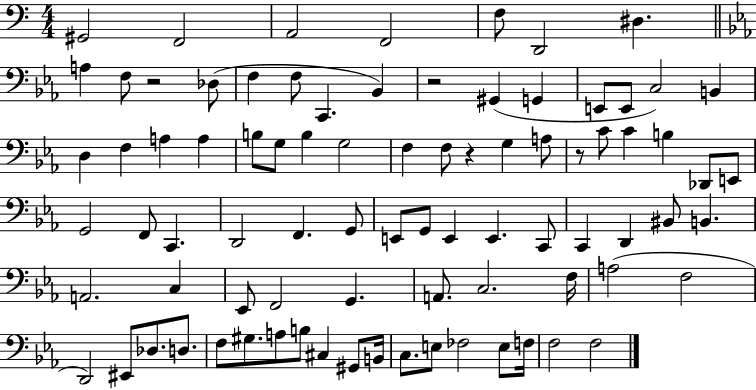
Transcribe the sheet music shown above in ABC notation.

X:1
T:
M:4/4
L:1/8
K:C clef=bass
^G,,4 F,,4 | A,,4 F,,4 | F, D,,4 ^D,3 ||
K:Eb clef=bass
=A,2 F, z4 (_D, | F,2 F, C,,3 B,,2) | z4 (^G,,2 =G,,2 | =E,, =E,, C,4) =B,,2 |
D,2 F,2 =A,2 =A,2 | =B, G, =B,2 G,4 | F,2 F, z2 G,2 =A, | z C C2 =B,2 _D,, =E,, |
G,,4 F,, C,,3 | D,,4 F,,3 G,, | =E,, G,, =E,,2 =E,,3 C,, | C,,2 D,,2 ^B,, =B,,3 |
=A,,6 C,2 | E,, F,,4 G,,3 | =A,,3/2 C,6 F,/2 | (=A,4 F,4 |
D,,4) ^E,, _D,3/2 =D,3/2 | F, ^G,3/2 =A, =B, ^C,2 ^G,, =B,,/2 | C,3/2 =E, _F,4 =E, =F,/2 | F,4 F,4 |]